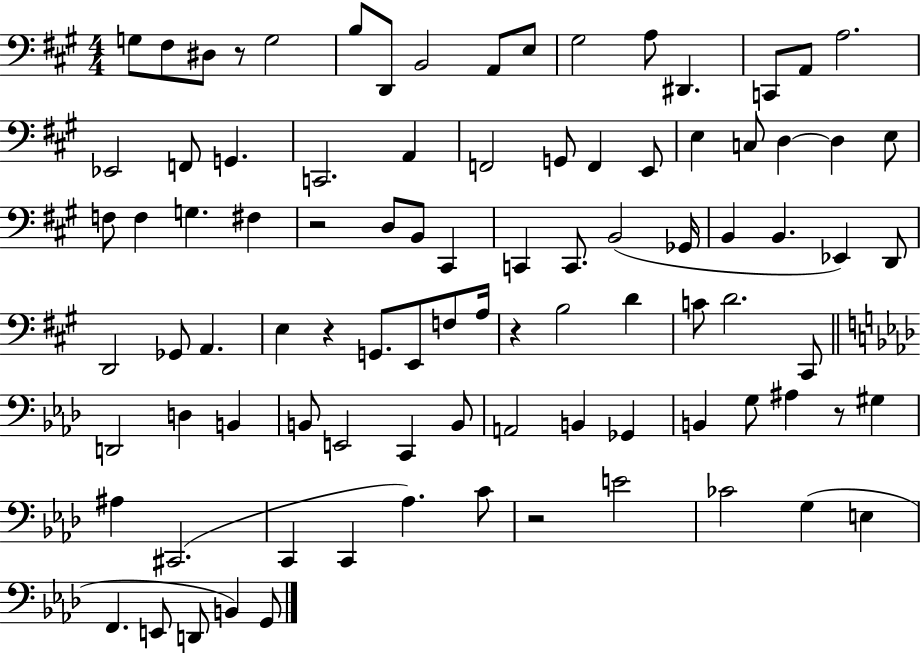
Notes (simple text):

G3/e F#3/e D#3/e R/e G3/h B3/e D2/e B2/h A2/e E3/e G#3/h A3/e D#2/q. C2/e A2/e A3/h. Eb2/h F2/e G2/q. C2/h. A2/q F2/h G2/e F2/q E2/e E3/q C3/e D3/q D3/q E3/e F3/e F3/q G3/q. F#3/q R/h D3/e B2/e C#2/q C2/q C2/e. B2/h Gb2/s B2/q B2/q. Eb2/q D2/e D2/h Gb2/e A2/q. E3/q R/q G2/e. E2/e F3/e A3/s R/q B3/h D4/q C4/e D4/h. C#2/e D2/h D3/q B2/q B2/e E2/h C2/q B2/e A2/h B2/q Gb2/q B2/q G3/e A#3/q R/e G#3/q A#3/q C#2/h. C2/q C2/q Ab3/q. C4/e R/h E4/h Cb4/h G3/q E3/q F2/q. E2/e D2/e B2/q G2/e